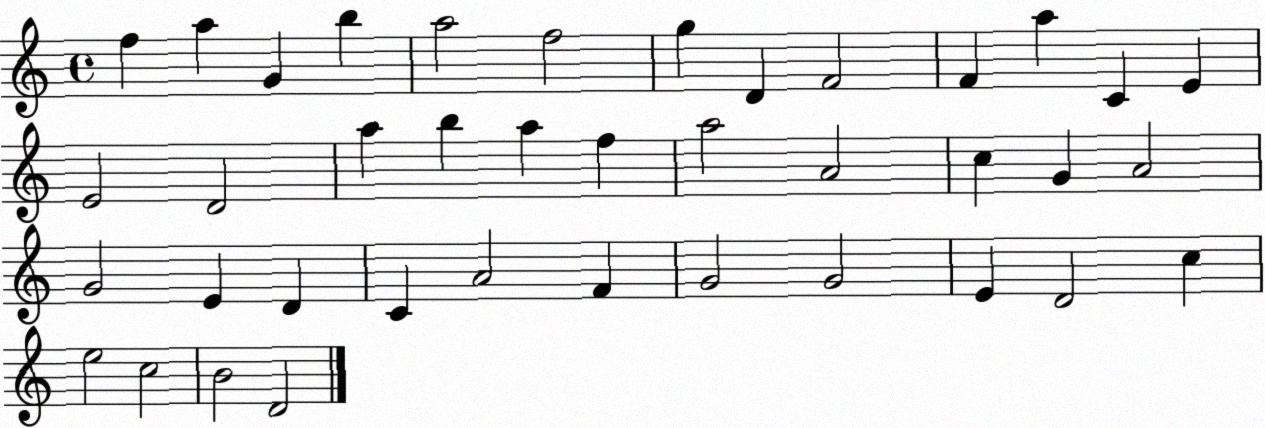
X:1
T:
M:C
L:1/8
K:C
f2 a2 G2 b2 | a4 f4 | g2 D2 F4 | F2 a2 C2 E2 |
E4 D4 | a2 b2 a2 f2 | a4 A4 | c2 G2 A4 |
G4 E2 D2 | C2 A4 F2 | G4 G4 | E2 D4 c2 |
e4 c4 | B4 D4 |]